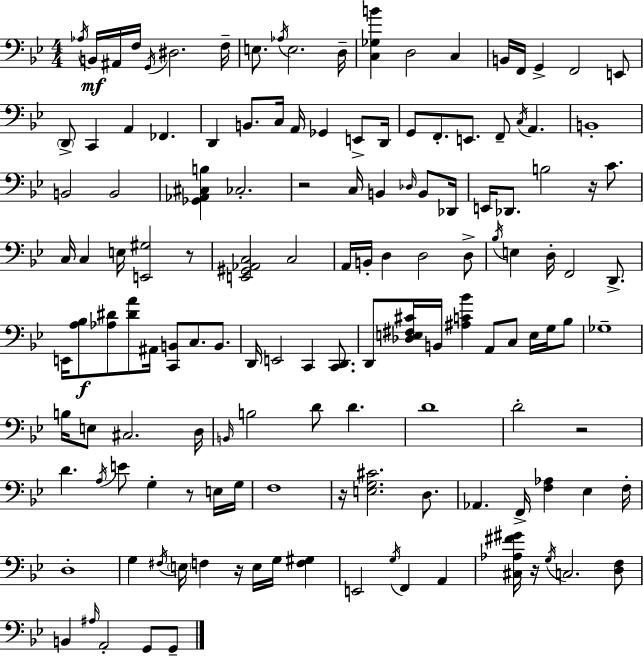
{
  \clef bass
  \numericTimeSignature
  \time 4/4
  \key bes \major
  \acciaccatura { aes16 }\mf b,16 ais,16 f16 \acciaccatura { g,16 } dis2. f16-- | e8. \acciaccatura { aes16 } e2. d16-- | <c ges b'>4 d2 c4 | b,16 f,16 g,4-> f,2 e,8 | \break \parenthesize d,8-> c,4 a,4 fes,4. | d,4 b,8. c16 a,16 ges,4 e,8-> d,16 | g,8 f,8.-. e,8. f,8-- \acciaccatura { c16 } a,4. | b,1-. | \break b,2 b,2 | <ges, aes, cis b>4 ces2.-. | r2 c16 b,4 \grace { des16 } b,8 des,16 | e,16 des,8. b2 r16 c'8. | \break c16 c4 e16 <e, gis>2 r8 | <e, gis, aes, c>2 c2 | a,16 b,16-. d4 d2 d8-> | \acciaccatura { bes16 } e4 d16-. f,2 d,8.-> | \break e,16 <a bes>8\f <aes dis'>8 <dis' a'>8 ais,16 <c, b,>8 c8. b,8. | d,16 e,2 c,4 <c, d,>8. | d,8 <des e fis cis'>16 b,16 <ais c' bes'>4 a,8 c8 e16 g16 bes8 | ges1-- | \break b16 e8 cis2. d16 | \grace { b,16 } b2 d'8 d'4. | d'1 | d'2-. r2 | \break d'4. \acciaccatura { a16 } e'8 g4-. r8 e16 g16 | f1 | r16 <e g cis'>2. d8. | aes,4. f,16-> <f aes>4 ees4 f16-. | \break d1-. | g4 \acciaccatura { fis16 } \parenthesize e16 f4 r16 e16 g16 <f gis>4 | e,2 \acciaccatura { g16 } f,4 a,4 | <cis aes fis' gis'>16 r16 \acciaccatura { g16 } c2. <d f>8 | \break b,4 \grace { ais16 } a,2-. g,8 g,8-- | \bar "|."
}